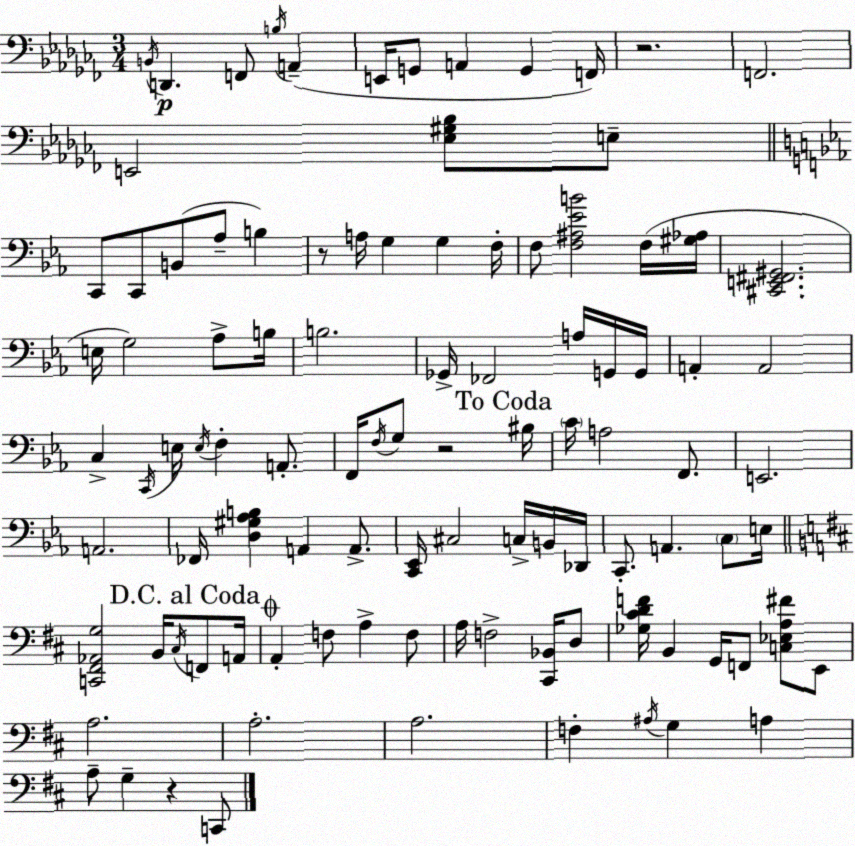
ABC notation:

X:1
T:
M:3/4
L:1/8
K:Abm clef=bass
{/=B,,/2} !p!=D,,3 =F,, {/=B,/2} (!tenuto!=A,,2 | =E,,/2 =G,, =A,,2 =G,,2 =F,,/2) | z6 | =F,,6 |
=E,,4 [_E,^G,B,] !tenuto!=E, ||
K:Eb clef=bass
C,, C,, (=B,, !tenuto!A, =B,2) | z =A,/2 G,2 G,2 .F,/2 | F, [F,^A,E=B]4 (F,/2 [^G,_A,]/2 | [^C,,=E,,^F,,^G,,]6 |
=E,/2 G,4) !accent!A, =B,/2 | =B,6 | !accent!_G,,/2 _F,,4 =A,/2 =G,,/2 =G,,/2 | .=A,,2 =A,,4 |
!accent!C,2 {/C,,/2} =E,/2 {/=E,/2} .F,2 .=A,,3/2 | F,,/2 {/F,/2} G, z4 ^B,/2 "^To Coda"| C/2 =A,4 F,,3/2 | =E,,6 |
=A,,6 | _F,,/2 [D,^G,A,=B,]2 =A,,2 !accent!=A,,3/2 | [C,,E,,]/2 ^C,4 !accent!=C,/2 =B,,/2 _D,,/2 | .C,,3/2 =A,,3 C, =E,/2 ||
K:D clef=bass
[=C,,F,,_A,,G,]4 B,,/2 {/^C,/2} =F,, =A,,/2 "^D.C. al Coda"| !coda!.A,,2 =F, !accent!A,2 =F, | A,/2 !accent!=F,4 [C,,_B,,]/2 D, | [_G,CD=F]/2 B,,2 =G,,/2 =F,, [=C,_E,A,^F] =E,, |
A,6 | .A,6 | A,6 | .=F,2 {/^A,/2} G,2 =A,2 |
!tenuto!A, !tenuto!G,2 z2 =C,, |]